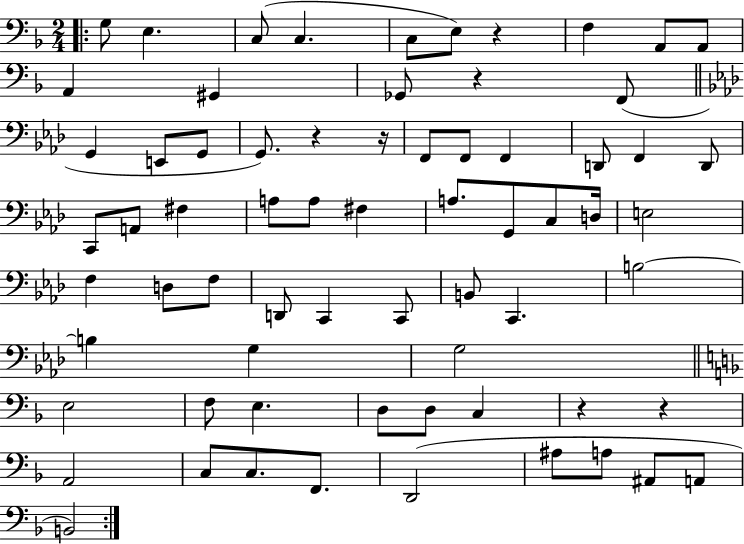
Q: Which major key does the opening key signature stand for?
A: F major